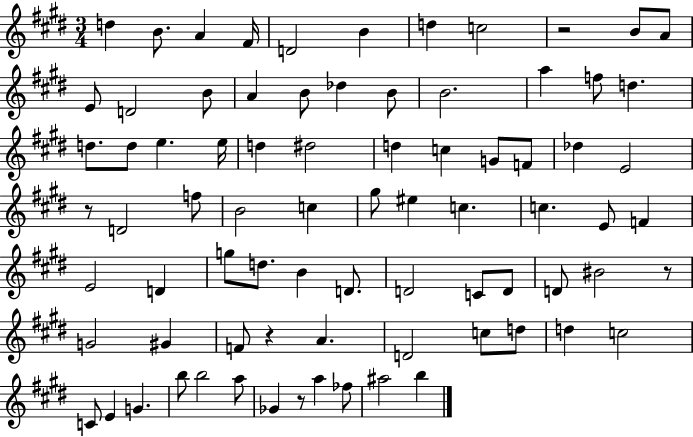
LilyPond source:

{
  \clef treble
  \numericTimeSignature
  \time 3/4
  \key e \major
  d''4 b'8. a'4 fis'16 | d'2 b'4 | d''4 c''2 | r2 b'8 a'8 | \break e'8 d'2 b'8 | a'4 b'8 des''4 b'8 | b'2. | a''4 f''8 d''4. | \break d''8. d''8 e''4. e''16 | d''4 dis''2 | d''4 c''4 g'8 f'8 | des''4 e'2 | \break r8 d'2 f''8 | b'2 c''4 | gis''8 eis''4 c''4. | c''4. e'8 f'4 | \break e'2 d'4 | g''8 d''8. b'4 d'8. | d'2 c'8 d'8 | d'8 bis'2 r8 | \break g'2 gis'4 | f'8 r4 a'4. | d'2 c''8 d''8 | d''4 c''2 | \break c'8 e'4 g'4. | b''8 b''2 a''8 | ges'4 r8 a''4 fes''8 | ais''2 b''4 | \break \bar "|."
}